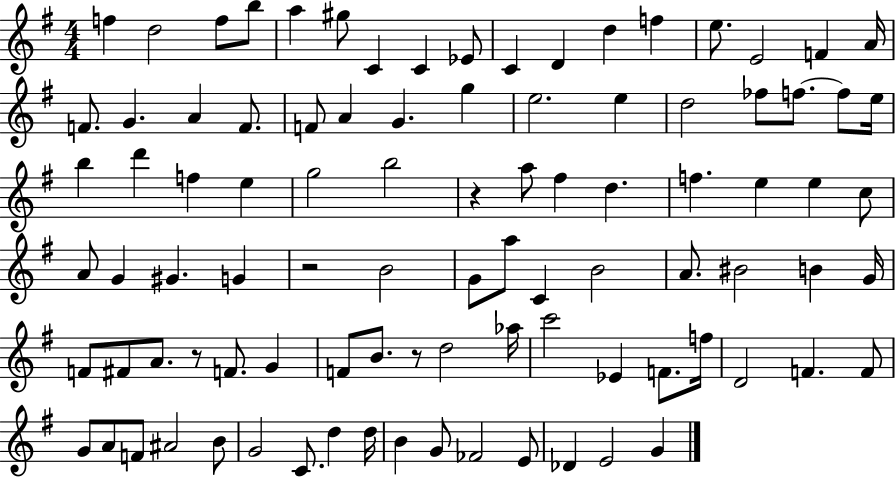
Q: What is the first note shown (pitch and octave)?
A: F5